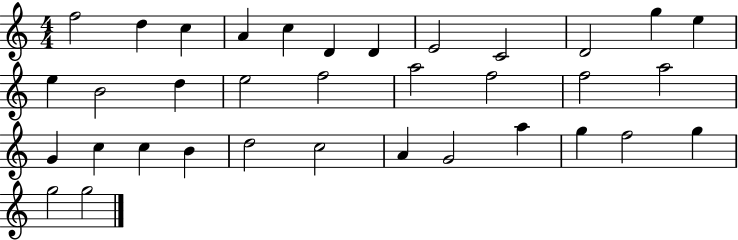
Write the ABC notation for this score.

X:1
T:
M:4/4
L:1/8
K:C
f4 d2 c2 | A2 c2 D2 D2 | E4 C4 | D4 g2 e2 |
e2 B4 d2 | e4 f4 | a4 f4 | f4 a4 |
G2 c2 c2 B2 | d4 c4 | A2 G4 a2 | g2 f4 g2 |
g4 g4 |]